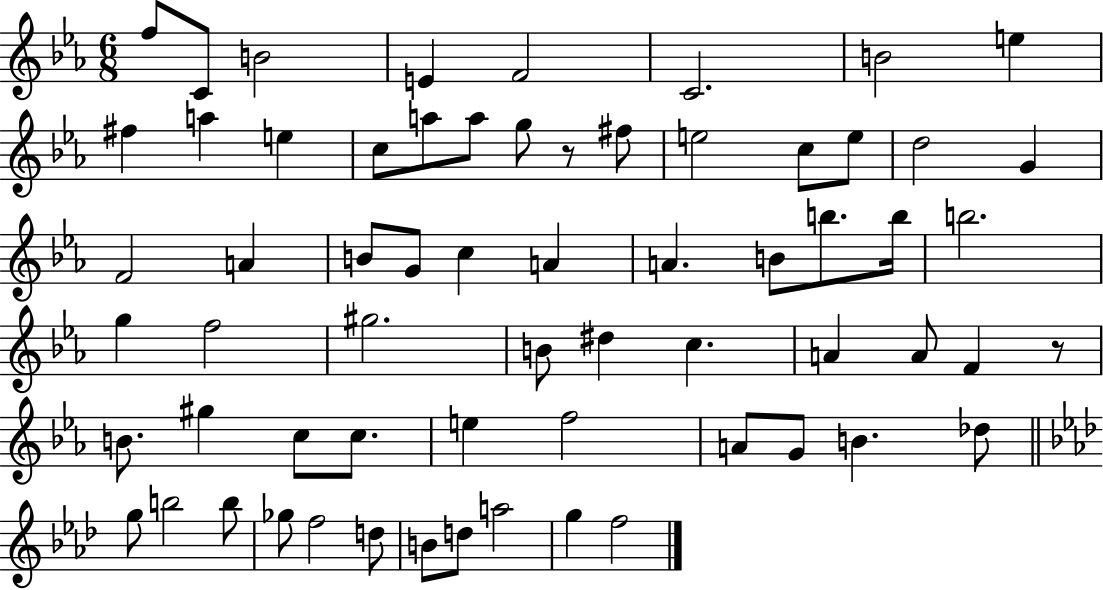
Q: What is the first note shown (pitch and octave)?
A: F5